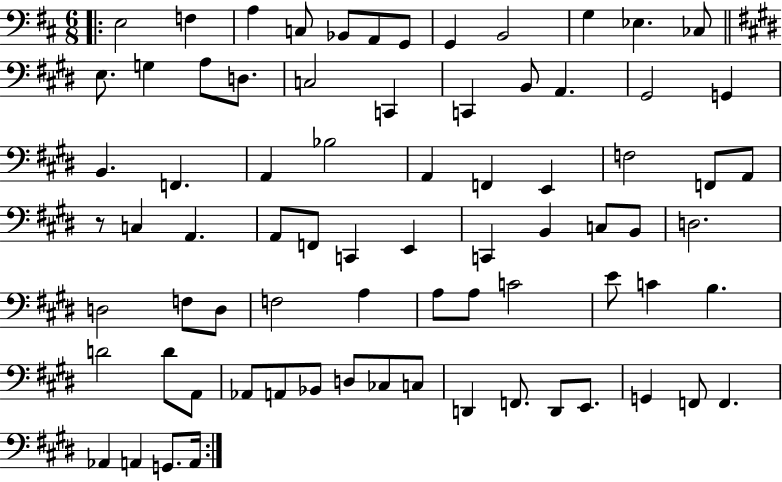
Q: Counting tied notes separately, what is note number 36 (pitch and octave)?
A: A2